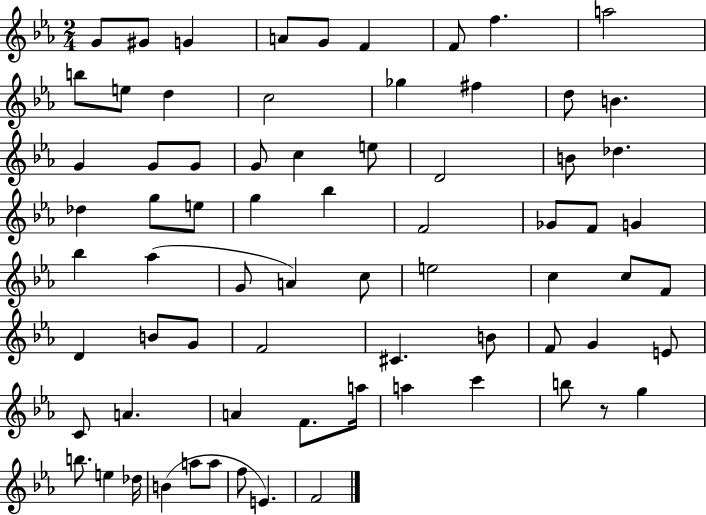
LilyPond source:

{
  \clef treble
  \numericTimeSignature
  \time 2/4
  \key ees \major
  g'8 gis'8 g'4 | a'8 g'8 f'4 | f'8 f''4. | a''2 | \break b''8 e''8 d''4 | c''2 | ges''4 fis''4 | d''8 b'4. | \break g'4 g'8 g'8 | g'8 c''4 e''8 | d'2 | b'8 des''4. | \break des''4 g''8 e''8 | g''4 bes''4 | f'2 | ges'8 f'8 g'4 | \break bes''4 aes''4( | g'8 a'4) c''8 | e''2 | c''4 c''8 f'8 | \break d'4 b'8 g'8 | f'2 | cis'4. b'8 | f'8 g'4 e'8 | \break c'8 a'4. | a'4 f'8. a''16 | a''4 c'''4 | b''8 r8 g''4 | \break b''8. e''4 des''16 | b'4( a''8 a''8 | f''8 e'4.) | f'2 | \break \bar "|."
}